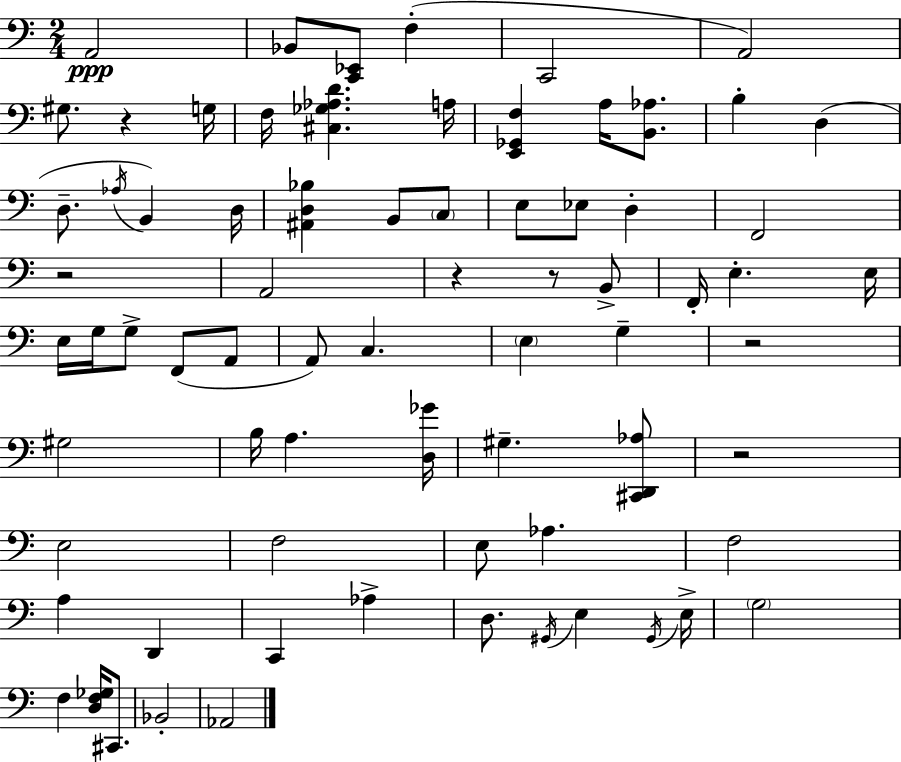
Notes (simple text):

A2/h Bb2/e [C2,Eb2]/e F3/q C2/h A2/h G#3/e. R/q G3/s F3/s [C#3,Gb3,Ab3,D4]/q. A3/s [E2,Gb2,F3]/q A3/s [B2,Ab3]/e. B3/q D3/q D3/e. {Ab3/s} B2/q D3/s [A#2,D3,Bb3]/q B2/e C3/e E3/e Eb3/e D3/q F2/h R/h A2/h R/q R/e B2/e F2/s E3/q. E3/s E3/s G3/s G3/e F2/e A2/e A2/e C3/q. E3/q G3/q R/h G#3/h B3/s A3/q. [D3,Gb4]/s G#3/q. [C#2,D2,Ab3]/e R/h E3/h F3/h E3/e Ab3/q. F3/h A3/q D2/q C2/q Ab3/q D3/e. {G#2/s} E3/q {G#2/s} E3/s G3/h F3/q [D3,F3,Gb3]/s C#2/e. Bb2/h Ab2/h